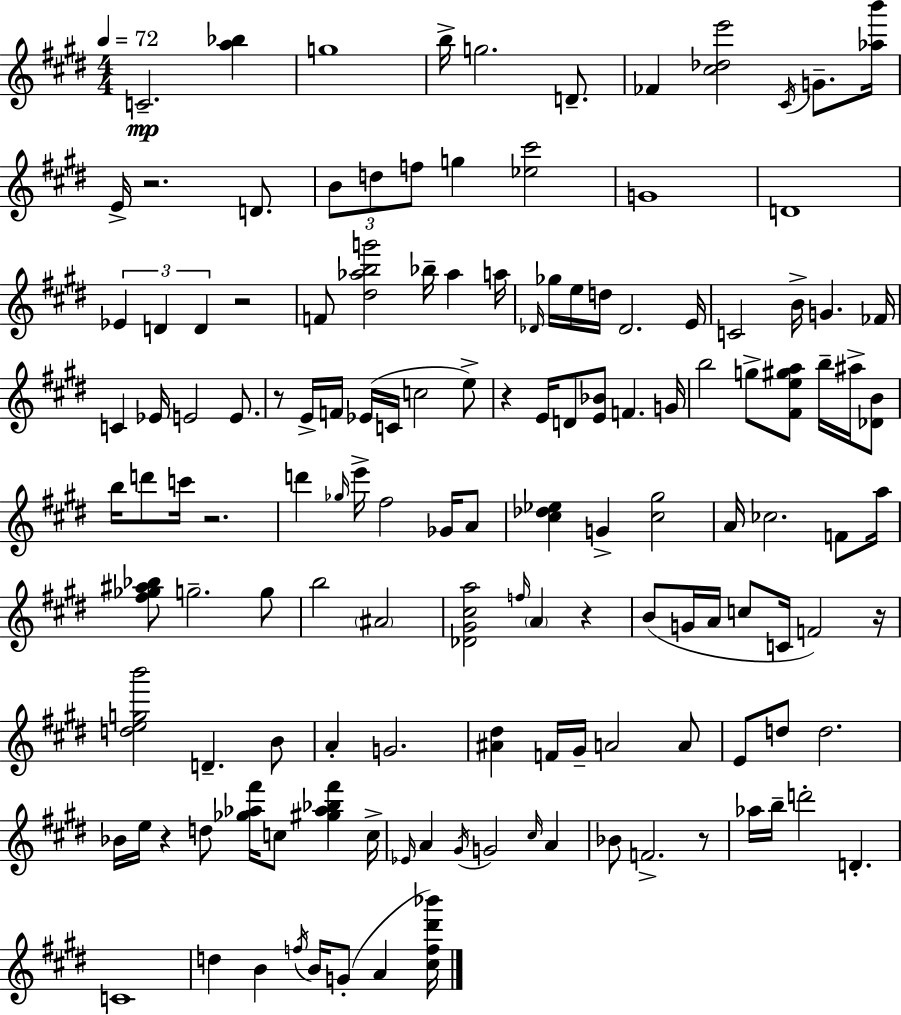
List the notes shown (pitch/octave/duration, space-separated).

C4/h. [A5,Bb5]/q G5/w B5/s G5/h. D4/e. Fb4/q [C#5,Db5,E6]/h {C#4/s} G4/e. [Ab5,B6]/s E4/s R/h. D4/e. 3(B4/e D5/e F5/e) G5/q [Eb5,C#6]/h G4/w D4/w 3(Eb4/q D4/q D4/q) R/h F4/e [D#5,Ab5,B5,G6]/h Bb5/s Ab5/q A5/s {Db4/s} Gb5/s E5/s D5/s Db4/h. E4/s C4/h B4/s G4/q. Fb4/s C4/q Eb4/s E4/h E4/e. R/e E4/s F4/s Eb4/s C4/s C5/h E5/e R/q E4/s D4/e [E4,Bb4]/e F4/q. G4/s B5/h G5/e [F#4,E5,G#5,A5]/e B5/s A#5/s [Db4,B4]/e B5/s D6/e C6/s R/h. D6/q {Gb5/s} E6/s F#5/h Gb4/s A4/e [C#5,Db5,Eb5]/q G4/q [C#5,G#5]/h A4/s Cb5/h. F4/e A5/s [F#5,Gb5,A#5,Bb5]/e G5/h. G5/e B5/h A#4/h [Db4,G#4,C#5,A5]/h {F5/s} A4/q R/q B4/e G4/s A4/s C5/e C4/s F4/h R/s [D5,E5,G5,B6]/h D4/q. B4/e A4/q G4/h. [A#4,D#5]/q F4/s G#4/s A4/h A4/e E4/e D5/e D5/h. Bb4/s E5/s R/q D5/e [Gb5,Ab5,F#6]/s C5/e [G#5,Ab5,Bb5,F#6]/q C5/s {Eb4/s} A4/q {G#4/s} G4/h {C#5/s} A4/q Bb4/e F4/h. R/e Ab5/s B5/s D6/h D4/q. C4/w D5/q B4/q {F5/s} B4/s G4/e A4/q [C#5,F5,D#6,Bb6]/s